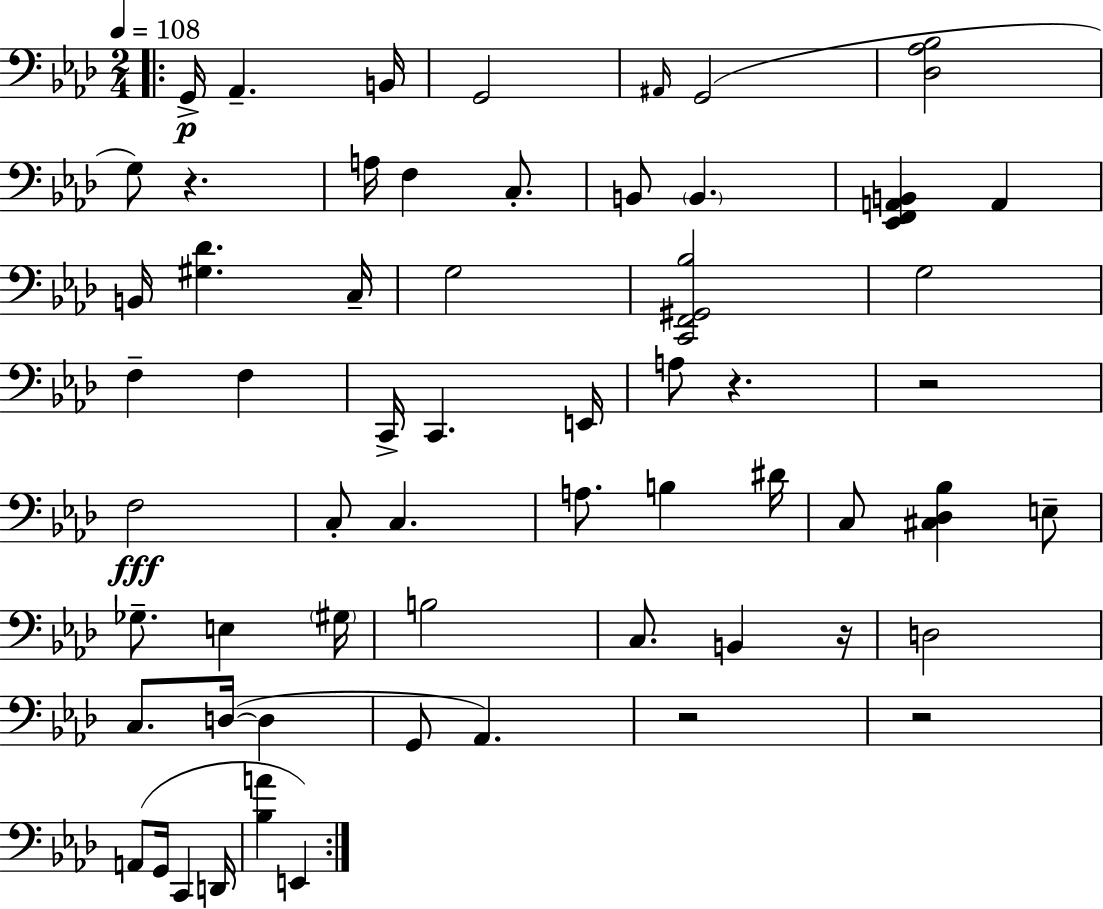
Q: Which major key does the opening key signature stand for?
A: Ab major